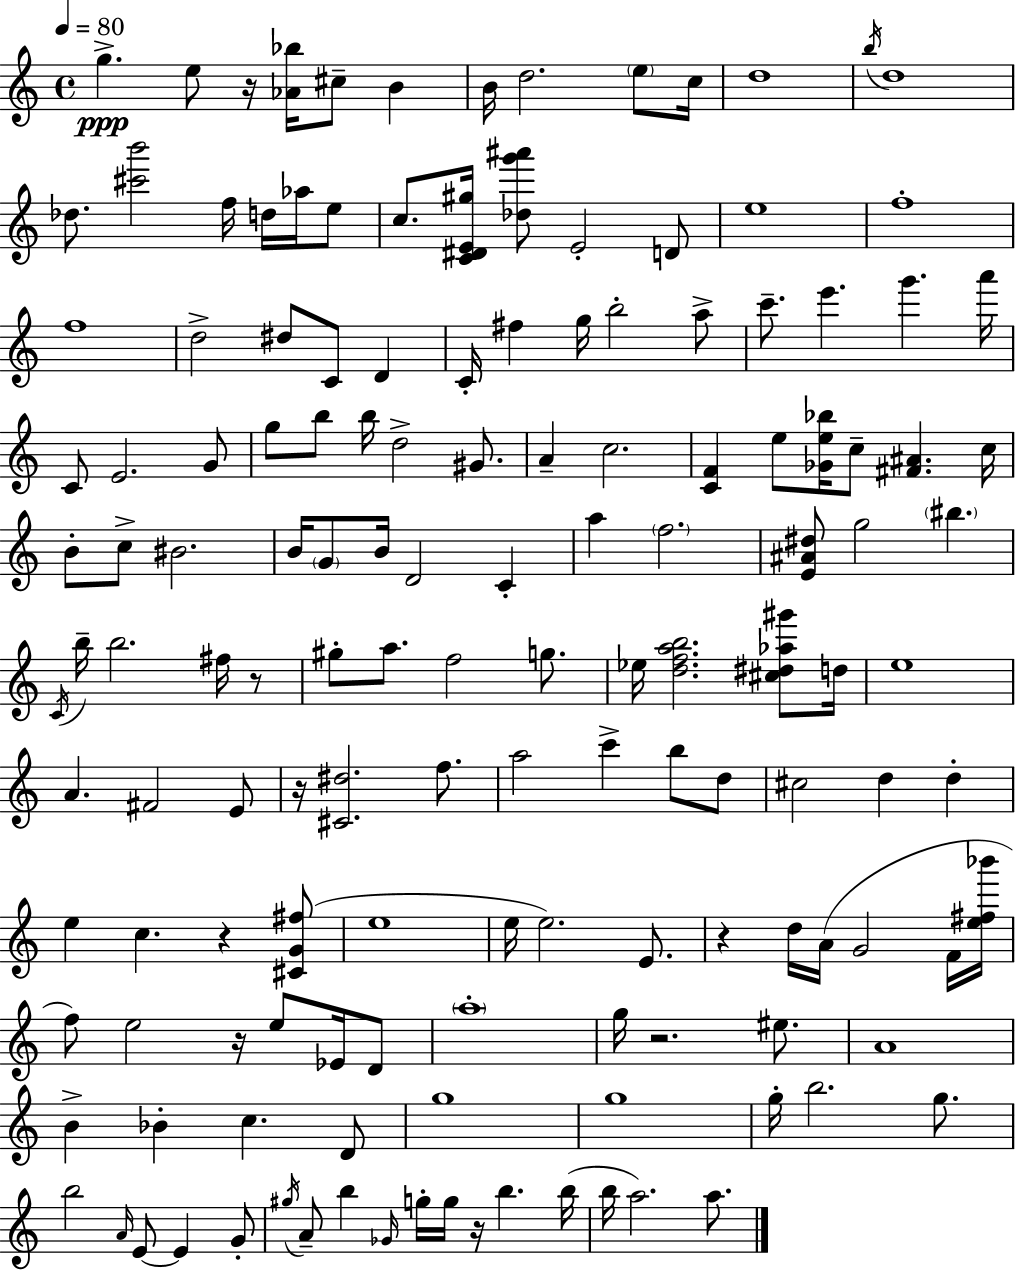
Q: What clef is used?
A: treble